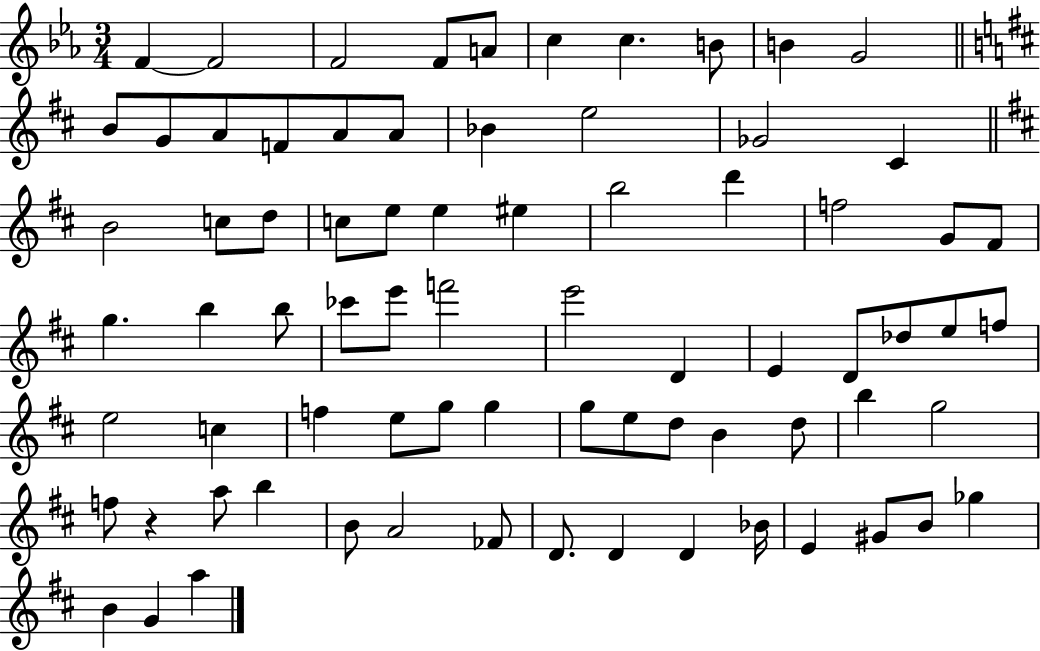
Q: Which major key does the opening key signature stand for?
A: Eb major